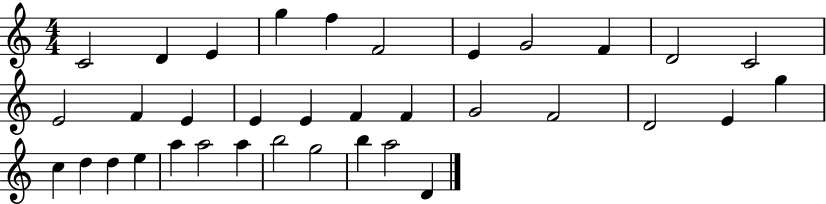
C4/h D4/q E4/q G5/q F5/q F4/h E4/q G4/h F4/q D4/h C4/h E4/h F4/q E4/q E4/q E4/q F4/q F4/q G4/h F4/h D4/h E4/q G5/q C5/q D5/q D5/q E5/q A5/q A5/h A5/q B5/h G5/h B5/q A5/h D4/q